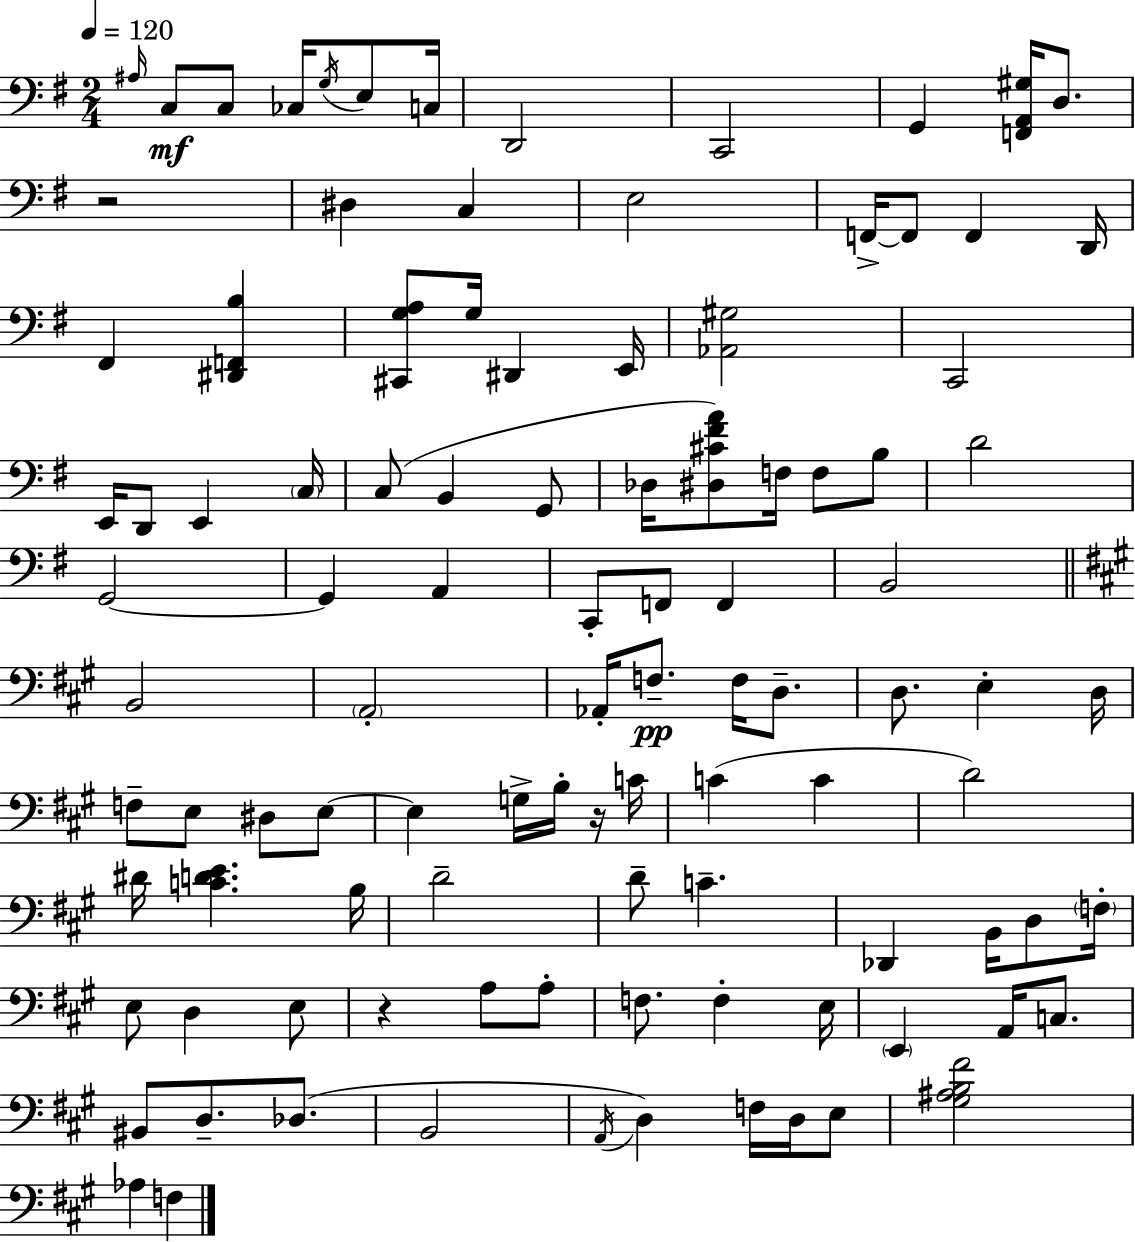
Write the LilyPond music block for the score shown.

{
  \clef bass
  \numericTimeSignature
  \time 2/4
  \key g \major
  \tempo 4 = 120
  \grace { ais16 }\mf c8 c8 ces16 \acciaccatura { g16 } e8 c16 | d,2 | c,2 | g,4 <f, a, gis>16 d8. | \break r2 | dis4 c4 | e2 | f,16->~ f,8 f,4 d,16 | \break fis,4 <dis, f, b>4 | <cis, g a>8 g16 dis,4 e,16 | <aes, gis>2 | c,2 | \break e,16 d,8 e,4 \parenthesize c16 | c8( b,4 g,8 | des16 <dis cis' fis' a'>8) f16 f8 b8 | d'2 | \break g,2~ | g,4 a,4 | c,8-. f,8 f,4 | b,2 | \break \bar "||" \break \key a \major b,2 | \parenthesize a,2-. | aes,16-. f8.--\pp f16 d8.-- | d8. e4-. d16 | \break f8-- e8 dis8 e8~ | e4 g16-> b16-. r16 c'16 | c'4( c'4 | d'2) | \break dis'16 <c' d' e'>4. b16 | d'2-- | d'8-- c'4.-- | des,4 b,16 d8 \parenthesize f16-. | \break e8 d4 e8 | r4 a8 a8-. | f8. f4-. e16 | \parenthesize e,4 a,16 c8. | \break bis,8 d8.-- des8.( | b,2 | \acciaccatura { a,16 } d4) f16 d16 e8 | <gis ais b fis'>2 | \break aes4 f4 | \bar "|."
}